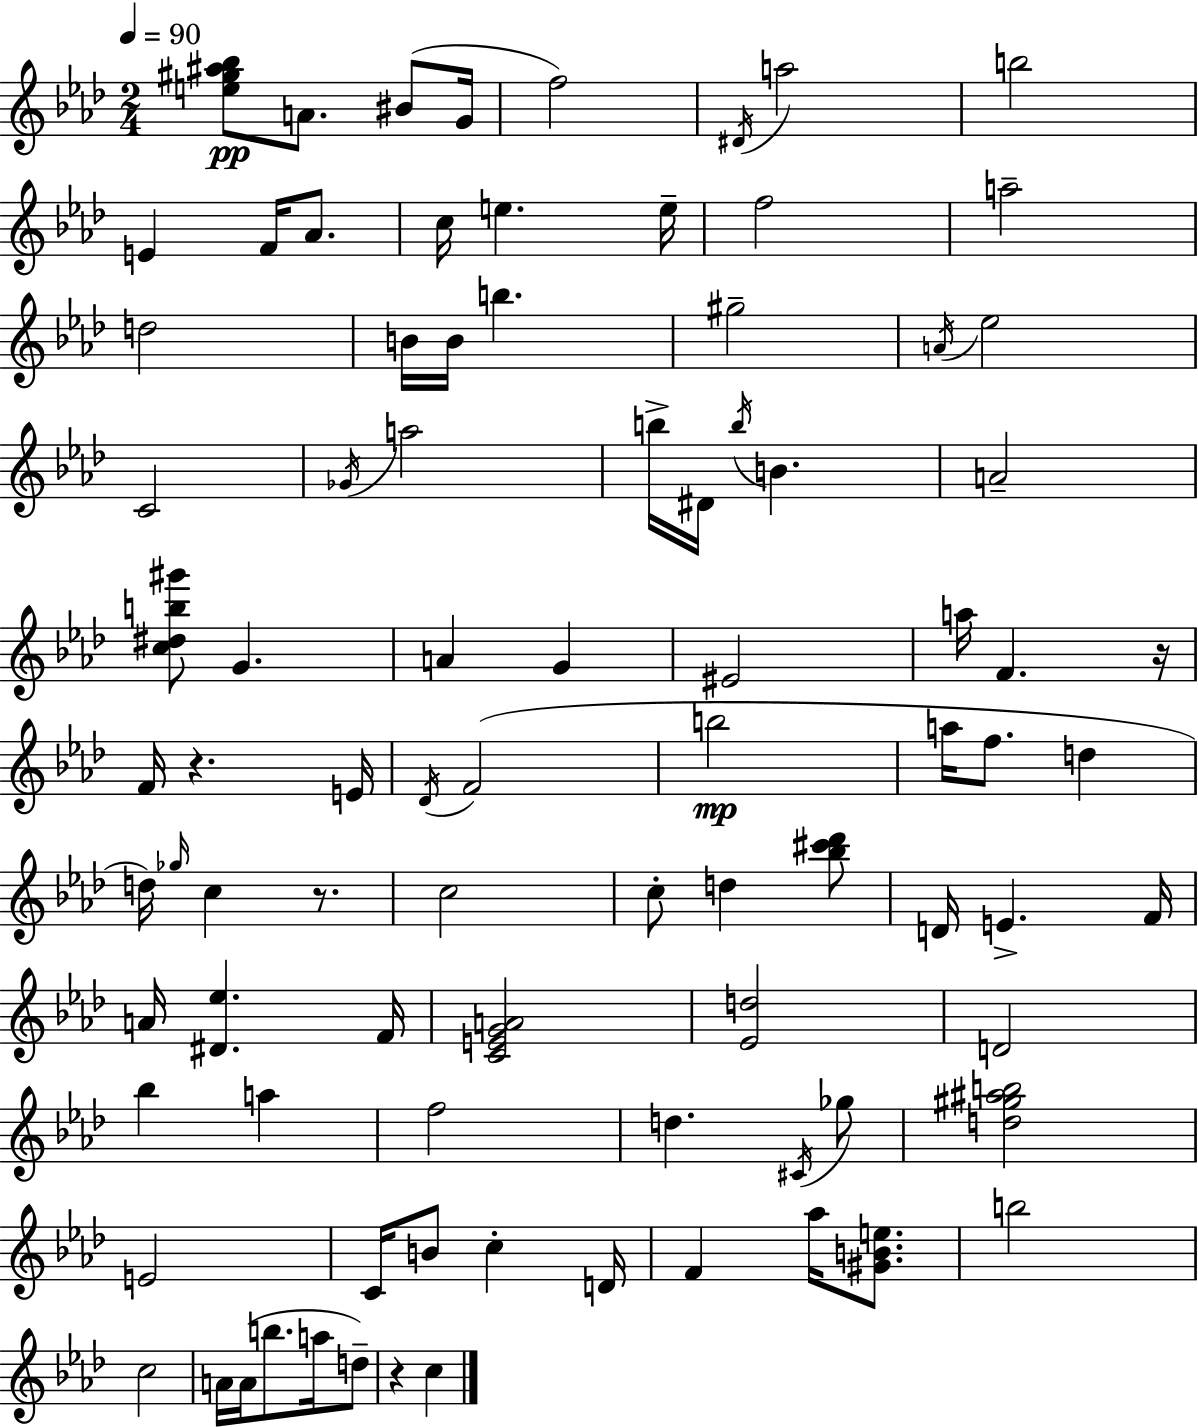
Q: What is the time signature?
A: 2/4